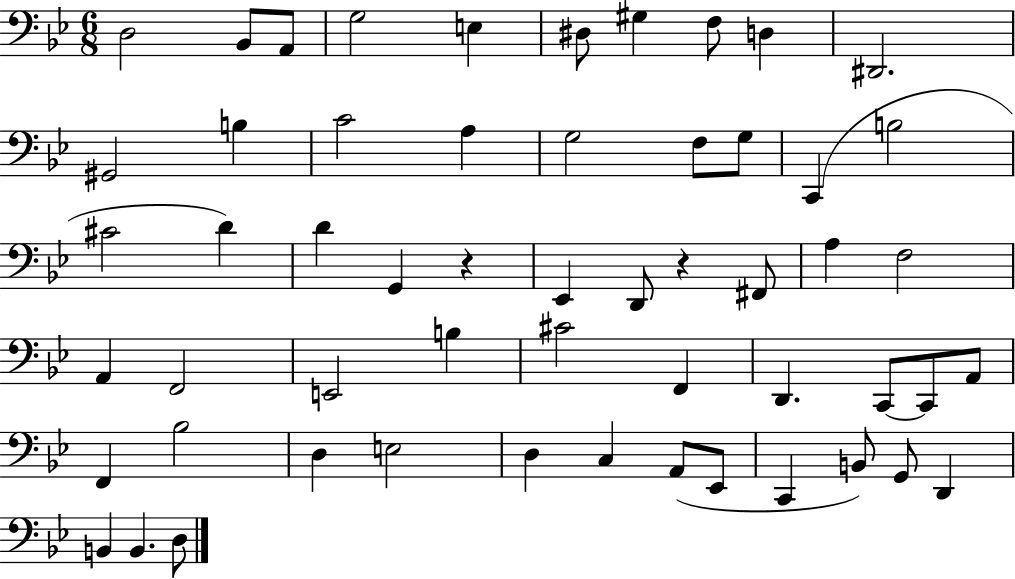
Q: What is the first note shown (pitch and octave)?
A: D3